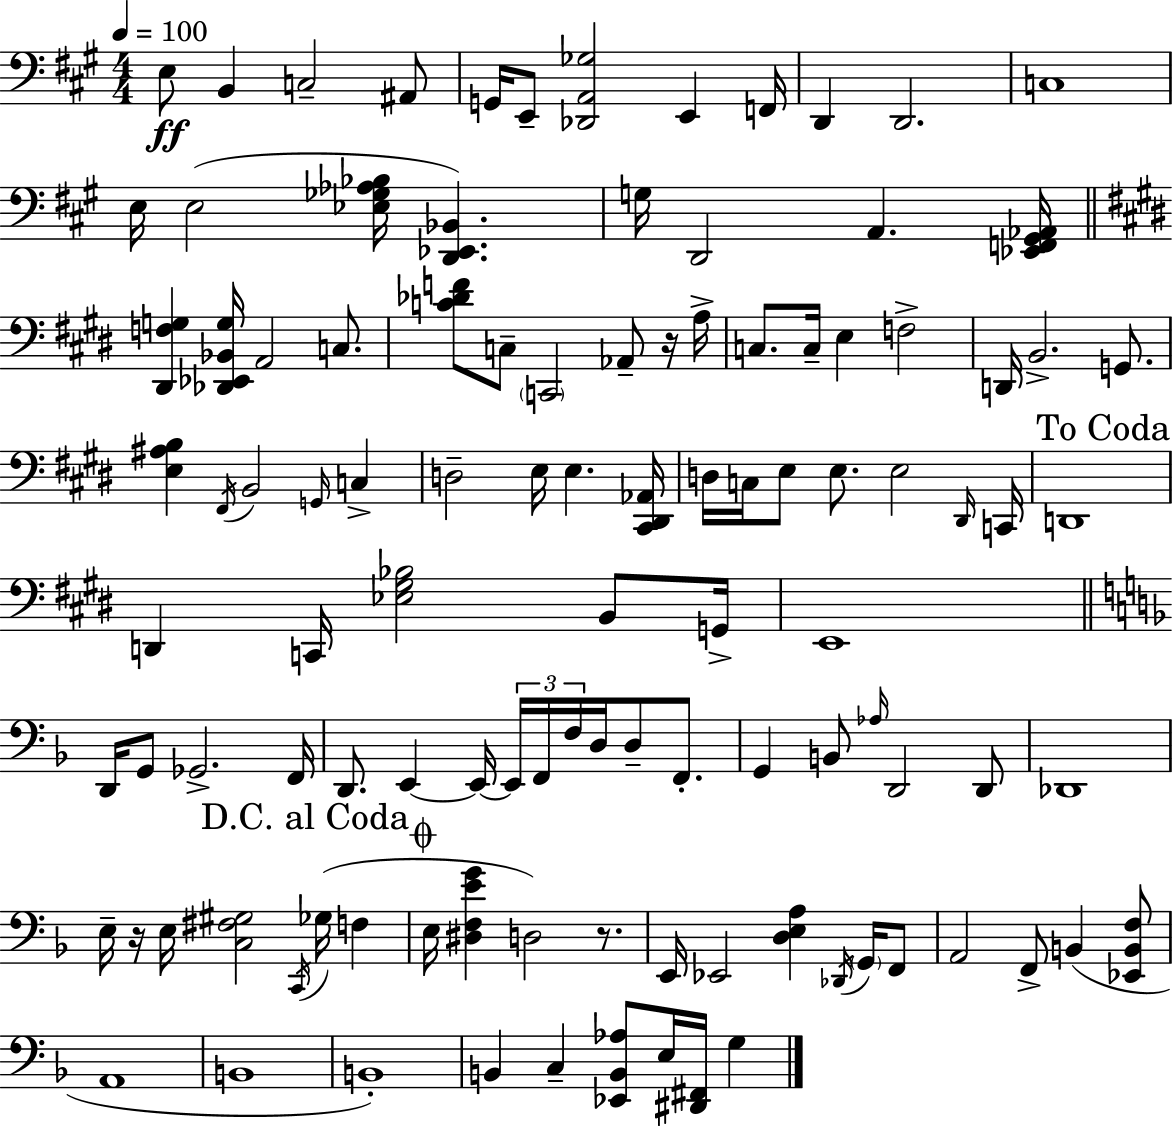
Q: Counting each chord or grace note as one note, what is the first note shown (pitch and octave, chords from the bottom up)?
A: E3